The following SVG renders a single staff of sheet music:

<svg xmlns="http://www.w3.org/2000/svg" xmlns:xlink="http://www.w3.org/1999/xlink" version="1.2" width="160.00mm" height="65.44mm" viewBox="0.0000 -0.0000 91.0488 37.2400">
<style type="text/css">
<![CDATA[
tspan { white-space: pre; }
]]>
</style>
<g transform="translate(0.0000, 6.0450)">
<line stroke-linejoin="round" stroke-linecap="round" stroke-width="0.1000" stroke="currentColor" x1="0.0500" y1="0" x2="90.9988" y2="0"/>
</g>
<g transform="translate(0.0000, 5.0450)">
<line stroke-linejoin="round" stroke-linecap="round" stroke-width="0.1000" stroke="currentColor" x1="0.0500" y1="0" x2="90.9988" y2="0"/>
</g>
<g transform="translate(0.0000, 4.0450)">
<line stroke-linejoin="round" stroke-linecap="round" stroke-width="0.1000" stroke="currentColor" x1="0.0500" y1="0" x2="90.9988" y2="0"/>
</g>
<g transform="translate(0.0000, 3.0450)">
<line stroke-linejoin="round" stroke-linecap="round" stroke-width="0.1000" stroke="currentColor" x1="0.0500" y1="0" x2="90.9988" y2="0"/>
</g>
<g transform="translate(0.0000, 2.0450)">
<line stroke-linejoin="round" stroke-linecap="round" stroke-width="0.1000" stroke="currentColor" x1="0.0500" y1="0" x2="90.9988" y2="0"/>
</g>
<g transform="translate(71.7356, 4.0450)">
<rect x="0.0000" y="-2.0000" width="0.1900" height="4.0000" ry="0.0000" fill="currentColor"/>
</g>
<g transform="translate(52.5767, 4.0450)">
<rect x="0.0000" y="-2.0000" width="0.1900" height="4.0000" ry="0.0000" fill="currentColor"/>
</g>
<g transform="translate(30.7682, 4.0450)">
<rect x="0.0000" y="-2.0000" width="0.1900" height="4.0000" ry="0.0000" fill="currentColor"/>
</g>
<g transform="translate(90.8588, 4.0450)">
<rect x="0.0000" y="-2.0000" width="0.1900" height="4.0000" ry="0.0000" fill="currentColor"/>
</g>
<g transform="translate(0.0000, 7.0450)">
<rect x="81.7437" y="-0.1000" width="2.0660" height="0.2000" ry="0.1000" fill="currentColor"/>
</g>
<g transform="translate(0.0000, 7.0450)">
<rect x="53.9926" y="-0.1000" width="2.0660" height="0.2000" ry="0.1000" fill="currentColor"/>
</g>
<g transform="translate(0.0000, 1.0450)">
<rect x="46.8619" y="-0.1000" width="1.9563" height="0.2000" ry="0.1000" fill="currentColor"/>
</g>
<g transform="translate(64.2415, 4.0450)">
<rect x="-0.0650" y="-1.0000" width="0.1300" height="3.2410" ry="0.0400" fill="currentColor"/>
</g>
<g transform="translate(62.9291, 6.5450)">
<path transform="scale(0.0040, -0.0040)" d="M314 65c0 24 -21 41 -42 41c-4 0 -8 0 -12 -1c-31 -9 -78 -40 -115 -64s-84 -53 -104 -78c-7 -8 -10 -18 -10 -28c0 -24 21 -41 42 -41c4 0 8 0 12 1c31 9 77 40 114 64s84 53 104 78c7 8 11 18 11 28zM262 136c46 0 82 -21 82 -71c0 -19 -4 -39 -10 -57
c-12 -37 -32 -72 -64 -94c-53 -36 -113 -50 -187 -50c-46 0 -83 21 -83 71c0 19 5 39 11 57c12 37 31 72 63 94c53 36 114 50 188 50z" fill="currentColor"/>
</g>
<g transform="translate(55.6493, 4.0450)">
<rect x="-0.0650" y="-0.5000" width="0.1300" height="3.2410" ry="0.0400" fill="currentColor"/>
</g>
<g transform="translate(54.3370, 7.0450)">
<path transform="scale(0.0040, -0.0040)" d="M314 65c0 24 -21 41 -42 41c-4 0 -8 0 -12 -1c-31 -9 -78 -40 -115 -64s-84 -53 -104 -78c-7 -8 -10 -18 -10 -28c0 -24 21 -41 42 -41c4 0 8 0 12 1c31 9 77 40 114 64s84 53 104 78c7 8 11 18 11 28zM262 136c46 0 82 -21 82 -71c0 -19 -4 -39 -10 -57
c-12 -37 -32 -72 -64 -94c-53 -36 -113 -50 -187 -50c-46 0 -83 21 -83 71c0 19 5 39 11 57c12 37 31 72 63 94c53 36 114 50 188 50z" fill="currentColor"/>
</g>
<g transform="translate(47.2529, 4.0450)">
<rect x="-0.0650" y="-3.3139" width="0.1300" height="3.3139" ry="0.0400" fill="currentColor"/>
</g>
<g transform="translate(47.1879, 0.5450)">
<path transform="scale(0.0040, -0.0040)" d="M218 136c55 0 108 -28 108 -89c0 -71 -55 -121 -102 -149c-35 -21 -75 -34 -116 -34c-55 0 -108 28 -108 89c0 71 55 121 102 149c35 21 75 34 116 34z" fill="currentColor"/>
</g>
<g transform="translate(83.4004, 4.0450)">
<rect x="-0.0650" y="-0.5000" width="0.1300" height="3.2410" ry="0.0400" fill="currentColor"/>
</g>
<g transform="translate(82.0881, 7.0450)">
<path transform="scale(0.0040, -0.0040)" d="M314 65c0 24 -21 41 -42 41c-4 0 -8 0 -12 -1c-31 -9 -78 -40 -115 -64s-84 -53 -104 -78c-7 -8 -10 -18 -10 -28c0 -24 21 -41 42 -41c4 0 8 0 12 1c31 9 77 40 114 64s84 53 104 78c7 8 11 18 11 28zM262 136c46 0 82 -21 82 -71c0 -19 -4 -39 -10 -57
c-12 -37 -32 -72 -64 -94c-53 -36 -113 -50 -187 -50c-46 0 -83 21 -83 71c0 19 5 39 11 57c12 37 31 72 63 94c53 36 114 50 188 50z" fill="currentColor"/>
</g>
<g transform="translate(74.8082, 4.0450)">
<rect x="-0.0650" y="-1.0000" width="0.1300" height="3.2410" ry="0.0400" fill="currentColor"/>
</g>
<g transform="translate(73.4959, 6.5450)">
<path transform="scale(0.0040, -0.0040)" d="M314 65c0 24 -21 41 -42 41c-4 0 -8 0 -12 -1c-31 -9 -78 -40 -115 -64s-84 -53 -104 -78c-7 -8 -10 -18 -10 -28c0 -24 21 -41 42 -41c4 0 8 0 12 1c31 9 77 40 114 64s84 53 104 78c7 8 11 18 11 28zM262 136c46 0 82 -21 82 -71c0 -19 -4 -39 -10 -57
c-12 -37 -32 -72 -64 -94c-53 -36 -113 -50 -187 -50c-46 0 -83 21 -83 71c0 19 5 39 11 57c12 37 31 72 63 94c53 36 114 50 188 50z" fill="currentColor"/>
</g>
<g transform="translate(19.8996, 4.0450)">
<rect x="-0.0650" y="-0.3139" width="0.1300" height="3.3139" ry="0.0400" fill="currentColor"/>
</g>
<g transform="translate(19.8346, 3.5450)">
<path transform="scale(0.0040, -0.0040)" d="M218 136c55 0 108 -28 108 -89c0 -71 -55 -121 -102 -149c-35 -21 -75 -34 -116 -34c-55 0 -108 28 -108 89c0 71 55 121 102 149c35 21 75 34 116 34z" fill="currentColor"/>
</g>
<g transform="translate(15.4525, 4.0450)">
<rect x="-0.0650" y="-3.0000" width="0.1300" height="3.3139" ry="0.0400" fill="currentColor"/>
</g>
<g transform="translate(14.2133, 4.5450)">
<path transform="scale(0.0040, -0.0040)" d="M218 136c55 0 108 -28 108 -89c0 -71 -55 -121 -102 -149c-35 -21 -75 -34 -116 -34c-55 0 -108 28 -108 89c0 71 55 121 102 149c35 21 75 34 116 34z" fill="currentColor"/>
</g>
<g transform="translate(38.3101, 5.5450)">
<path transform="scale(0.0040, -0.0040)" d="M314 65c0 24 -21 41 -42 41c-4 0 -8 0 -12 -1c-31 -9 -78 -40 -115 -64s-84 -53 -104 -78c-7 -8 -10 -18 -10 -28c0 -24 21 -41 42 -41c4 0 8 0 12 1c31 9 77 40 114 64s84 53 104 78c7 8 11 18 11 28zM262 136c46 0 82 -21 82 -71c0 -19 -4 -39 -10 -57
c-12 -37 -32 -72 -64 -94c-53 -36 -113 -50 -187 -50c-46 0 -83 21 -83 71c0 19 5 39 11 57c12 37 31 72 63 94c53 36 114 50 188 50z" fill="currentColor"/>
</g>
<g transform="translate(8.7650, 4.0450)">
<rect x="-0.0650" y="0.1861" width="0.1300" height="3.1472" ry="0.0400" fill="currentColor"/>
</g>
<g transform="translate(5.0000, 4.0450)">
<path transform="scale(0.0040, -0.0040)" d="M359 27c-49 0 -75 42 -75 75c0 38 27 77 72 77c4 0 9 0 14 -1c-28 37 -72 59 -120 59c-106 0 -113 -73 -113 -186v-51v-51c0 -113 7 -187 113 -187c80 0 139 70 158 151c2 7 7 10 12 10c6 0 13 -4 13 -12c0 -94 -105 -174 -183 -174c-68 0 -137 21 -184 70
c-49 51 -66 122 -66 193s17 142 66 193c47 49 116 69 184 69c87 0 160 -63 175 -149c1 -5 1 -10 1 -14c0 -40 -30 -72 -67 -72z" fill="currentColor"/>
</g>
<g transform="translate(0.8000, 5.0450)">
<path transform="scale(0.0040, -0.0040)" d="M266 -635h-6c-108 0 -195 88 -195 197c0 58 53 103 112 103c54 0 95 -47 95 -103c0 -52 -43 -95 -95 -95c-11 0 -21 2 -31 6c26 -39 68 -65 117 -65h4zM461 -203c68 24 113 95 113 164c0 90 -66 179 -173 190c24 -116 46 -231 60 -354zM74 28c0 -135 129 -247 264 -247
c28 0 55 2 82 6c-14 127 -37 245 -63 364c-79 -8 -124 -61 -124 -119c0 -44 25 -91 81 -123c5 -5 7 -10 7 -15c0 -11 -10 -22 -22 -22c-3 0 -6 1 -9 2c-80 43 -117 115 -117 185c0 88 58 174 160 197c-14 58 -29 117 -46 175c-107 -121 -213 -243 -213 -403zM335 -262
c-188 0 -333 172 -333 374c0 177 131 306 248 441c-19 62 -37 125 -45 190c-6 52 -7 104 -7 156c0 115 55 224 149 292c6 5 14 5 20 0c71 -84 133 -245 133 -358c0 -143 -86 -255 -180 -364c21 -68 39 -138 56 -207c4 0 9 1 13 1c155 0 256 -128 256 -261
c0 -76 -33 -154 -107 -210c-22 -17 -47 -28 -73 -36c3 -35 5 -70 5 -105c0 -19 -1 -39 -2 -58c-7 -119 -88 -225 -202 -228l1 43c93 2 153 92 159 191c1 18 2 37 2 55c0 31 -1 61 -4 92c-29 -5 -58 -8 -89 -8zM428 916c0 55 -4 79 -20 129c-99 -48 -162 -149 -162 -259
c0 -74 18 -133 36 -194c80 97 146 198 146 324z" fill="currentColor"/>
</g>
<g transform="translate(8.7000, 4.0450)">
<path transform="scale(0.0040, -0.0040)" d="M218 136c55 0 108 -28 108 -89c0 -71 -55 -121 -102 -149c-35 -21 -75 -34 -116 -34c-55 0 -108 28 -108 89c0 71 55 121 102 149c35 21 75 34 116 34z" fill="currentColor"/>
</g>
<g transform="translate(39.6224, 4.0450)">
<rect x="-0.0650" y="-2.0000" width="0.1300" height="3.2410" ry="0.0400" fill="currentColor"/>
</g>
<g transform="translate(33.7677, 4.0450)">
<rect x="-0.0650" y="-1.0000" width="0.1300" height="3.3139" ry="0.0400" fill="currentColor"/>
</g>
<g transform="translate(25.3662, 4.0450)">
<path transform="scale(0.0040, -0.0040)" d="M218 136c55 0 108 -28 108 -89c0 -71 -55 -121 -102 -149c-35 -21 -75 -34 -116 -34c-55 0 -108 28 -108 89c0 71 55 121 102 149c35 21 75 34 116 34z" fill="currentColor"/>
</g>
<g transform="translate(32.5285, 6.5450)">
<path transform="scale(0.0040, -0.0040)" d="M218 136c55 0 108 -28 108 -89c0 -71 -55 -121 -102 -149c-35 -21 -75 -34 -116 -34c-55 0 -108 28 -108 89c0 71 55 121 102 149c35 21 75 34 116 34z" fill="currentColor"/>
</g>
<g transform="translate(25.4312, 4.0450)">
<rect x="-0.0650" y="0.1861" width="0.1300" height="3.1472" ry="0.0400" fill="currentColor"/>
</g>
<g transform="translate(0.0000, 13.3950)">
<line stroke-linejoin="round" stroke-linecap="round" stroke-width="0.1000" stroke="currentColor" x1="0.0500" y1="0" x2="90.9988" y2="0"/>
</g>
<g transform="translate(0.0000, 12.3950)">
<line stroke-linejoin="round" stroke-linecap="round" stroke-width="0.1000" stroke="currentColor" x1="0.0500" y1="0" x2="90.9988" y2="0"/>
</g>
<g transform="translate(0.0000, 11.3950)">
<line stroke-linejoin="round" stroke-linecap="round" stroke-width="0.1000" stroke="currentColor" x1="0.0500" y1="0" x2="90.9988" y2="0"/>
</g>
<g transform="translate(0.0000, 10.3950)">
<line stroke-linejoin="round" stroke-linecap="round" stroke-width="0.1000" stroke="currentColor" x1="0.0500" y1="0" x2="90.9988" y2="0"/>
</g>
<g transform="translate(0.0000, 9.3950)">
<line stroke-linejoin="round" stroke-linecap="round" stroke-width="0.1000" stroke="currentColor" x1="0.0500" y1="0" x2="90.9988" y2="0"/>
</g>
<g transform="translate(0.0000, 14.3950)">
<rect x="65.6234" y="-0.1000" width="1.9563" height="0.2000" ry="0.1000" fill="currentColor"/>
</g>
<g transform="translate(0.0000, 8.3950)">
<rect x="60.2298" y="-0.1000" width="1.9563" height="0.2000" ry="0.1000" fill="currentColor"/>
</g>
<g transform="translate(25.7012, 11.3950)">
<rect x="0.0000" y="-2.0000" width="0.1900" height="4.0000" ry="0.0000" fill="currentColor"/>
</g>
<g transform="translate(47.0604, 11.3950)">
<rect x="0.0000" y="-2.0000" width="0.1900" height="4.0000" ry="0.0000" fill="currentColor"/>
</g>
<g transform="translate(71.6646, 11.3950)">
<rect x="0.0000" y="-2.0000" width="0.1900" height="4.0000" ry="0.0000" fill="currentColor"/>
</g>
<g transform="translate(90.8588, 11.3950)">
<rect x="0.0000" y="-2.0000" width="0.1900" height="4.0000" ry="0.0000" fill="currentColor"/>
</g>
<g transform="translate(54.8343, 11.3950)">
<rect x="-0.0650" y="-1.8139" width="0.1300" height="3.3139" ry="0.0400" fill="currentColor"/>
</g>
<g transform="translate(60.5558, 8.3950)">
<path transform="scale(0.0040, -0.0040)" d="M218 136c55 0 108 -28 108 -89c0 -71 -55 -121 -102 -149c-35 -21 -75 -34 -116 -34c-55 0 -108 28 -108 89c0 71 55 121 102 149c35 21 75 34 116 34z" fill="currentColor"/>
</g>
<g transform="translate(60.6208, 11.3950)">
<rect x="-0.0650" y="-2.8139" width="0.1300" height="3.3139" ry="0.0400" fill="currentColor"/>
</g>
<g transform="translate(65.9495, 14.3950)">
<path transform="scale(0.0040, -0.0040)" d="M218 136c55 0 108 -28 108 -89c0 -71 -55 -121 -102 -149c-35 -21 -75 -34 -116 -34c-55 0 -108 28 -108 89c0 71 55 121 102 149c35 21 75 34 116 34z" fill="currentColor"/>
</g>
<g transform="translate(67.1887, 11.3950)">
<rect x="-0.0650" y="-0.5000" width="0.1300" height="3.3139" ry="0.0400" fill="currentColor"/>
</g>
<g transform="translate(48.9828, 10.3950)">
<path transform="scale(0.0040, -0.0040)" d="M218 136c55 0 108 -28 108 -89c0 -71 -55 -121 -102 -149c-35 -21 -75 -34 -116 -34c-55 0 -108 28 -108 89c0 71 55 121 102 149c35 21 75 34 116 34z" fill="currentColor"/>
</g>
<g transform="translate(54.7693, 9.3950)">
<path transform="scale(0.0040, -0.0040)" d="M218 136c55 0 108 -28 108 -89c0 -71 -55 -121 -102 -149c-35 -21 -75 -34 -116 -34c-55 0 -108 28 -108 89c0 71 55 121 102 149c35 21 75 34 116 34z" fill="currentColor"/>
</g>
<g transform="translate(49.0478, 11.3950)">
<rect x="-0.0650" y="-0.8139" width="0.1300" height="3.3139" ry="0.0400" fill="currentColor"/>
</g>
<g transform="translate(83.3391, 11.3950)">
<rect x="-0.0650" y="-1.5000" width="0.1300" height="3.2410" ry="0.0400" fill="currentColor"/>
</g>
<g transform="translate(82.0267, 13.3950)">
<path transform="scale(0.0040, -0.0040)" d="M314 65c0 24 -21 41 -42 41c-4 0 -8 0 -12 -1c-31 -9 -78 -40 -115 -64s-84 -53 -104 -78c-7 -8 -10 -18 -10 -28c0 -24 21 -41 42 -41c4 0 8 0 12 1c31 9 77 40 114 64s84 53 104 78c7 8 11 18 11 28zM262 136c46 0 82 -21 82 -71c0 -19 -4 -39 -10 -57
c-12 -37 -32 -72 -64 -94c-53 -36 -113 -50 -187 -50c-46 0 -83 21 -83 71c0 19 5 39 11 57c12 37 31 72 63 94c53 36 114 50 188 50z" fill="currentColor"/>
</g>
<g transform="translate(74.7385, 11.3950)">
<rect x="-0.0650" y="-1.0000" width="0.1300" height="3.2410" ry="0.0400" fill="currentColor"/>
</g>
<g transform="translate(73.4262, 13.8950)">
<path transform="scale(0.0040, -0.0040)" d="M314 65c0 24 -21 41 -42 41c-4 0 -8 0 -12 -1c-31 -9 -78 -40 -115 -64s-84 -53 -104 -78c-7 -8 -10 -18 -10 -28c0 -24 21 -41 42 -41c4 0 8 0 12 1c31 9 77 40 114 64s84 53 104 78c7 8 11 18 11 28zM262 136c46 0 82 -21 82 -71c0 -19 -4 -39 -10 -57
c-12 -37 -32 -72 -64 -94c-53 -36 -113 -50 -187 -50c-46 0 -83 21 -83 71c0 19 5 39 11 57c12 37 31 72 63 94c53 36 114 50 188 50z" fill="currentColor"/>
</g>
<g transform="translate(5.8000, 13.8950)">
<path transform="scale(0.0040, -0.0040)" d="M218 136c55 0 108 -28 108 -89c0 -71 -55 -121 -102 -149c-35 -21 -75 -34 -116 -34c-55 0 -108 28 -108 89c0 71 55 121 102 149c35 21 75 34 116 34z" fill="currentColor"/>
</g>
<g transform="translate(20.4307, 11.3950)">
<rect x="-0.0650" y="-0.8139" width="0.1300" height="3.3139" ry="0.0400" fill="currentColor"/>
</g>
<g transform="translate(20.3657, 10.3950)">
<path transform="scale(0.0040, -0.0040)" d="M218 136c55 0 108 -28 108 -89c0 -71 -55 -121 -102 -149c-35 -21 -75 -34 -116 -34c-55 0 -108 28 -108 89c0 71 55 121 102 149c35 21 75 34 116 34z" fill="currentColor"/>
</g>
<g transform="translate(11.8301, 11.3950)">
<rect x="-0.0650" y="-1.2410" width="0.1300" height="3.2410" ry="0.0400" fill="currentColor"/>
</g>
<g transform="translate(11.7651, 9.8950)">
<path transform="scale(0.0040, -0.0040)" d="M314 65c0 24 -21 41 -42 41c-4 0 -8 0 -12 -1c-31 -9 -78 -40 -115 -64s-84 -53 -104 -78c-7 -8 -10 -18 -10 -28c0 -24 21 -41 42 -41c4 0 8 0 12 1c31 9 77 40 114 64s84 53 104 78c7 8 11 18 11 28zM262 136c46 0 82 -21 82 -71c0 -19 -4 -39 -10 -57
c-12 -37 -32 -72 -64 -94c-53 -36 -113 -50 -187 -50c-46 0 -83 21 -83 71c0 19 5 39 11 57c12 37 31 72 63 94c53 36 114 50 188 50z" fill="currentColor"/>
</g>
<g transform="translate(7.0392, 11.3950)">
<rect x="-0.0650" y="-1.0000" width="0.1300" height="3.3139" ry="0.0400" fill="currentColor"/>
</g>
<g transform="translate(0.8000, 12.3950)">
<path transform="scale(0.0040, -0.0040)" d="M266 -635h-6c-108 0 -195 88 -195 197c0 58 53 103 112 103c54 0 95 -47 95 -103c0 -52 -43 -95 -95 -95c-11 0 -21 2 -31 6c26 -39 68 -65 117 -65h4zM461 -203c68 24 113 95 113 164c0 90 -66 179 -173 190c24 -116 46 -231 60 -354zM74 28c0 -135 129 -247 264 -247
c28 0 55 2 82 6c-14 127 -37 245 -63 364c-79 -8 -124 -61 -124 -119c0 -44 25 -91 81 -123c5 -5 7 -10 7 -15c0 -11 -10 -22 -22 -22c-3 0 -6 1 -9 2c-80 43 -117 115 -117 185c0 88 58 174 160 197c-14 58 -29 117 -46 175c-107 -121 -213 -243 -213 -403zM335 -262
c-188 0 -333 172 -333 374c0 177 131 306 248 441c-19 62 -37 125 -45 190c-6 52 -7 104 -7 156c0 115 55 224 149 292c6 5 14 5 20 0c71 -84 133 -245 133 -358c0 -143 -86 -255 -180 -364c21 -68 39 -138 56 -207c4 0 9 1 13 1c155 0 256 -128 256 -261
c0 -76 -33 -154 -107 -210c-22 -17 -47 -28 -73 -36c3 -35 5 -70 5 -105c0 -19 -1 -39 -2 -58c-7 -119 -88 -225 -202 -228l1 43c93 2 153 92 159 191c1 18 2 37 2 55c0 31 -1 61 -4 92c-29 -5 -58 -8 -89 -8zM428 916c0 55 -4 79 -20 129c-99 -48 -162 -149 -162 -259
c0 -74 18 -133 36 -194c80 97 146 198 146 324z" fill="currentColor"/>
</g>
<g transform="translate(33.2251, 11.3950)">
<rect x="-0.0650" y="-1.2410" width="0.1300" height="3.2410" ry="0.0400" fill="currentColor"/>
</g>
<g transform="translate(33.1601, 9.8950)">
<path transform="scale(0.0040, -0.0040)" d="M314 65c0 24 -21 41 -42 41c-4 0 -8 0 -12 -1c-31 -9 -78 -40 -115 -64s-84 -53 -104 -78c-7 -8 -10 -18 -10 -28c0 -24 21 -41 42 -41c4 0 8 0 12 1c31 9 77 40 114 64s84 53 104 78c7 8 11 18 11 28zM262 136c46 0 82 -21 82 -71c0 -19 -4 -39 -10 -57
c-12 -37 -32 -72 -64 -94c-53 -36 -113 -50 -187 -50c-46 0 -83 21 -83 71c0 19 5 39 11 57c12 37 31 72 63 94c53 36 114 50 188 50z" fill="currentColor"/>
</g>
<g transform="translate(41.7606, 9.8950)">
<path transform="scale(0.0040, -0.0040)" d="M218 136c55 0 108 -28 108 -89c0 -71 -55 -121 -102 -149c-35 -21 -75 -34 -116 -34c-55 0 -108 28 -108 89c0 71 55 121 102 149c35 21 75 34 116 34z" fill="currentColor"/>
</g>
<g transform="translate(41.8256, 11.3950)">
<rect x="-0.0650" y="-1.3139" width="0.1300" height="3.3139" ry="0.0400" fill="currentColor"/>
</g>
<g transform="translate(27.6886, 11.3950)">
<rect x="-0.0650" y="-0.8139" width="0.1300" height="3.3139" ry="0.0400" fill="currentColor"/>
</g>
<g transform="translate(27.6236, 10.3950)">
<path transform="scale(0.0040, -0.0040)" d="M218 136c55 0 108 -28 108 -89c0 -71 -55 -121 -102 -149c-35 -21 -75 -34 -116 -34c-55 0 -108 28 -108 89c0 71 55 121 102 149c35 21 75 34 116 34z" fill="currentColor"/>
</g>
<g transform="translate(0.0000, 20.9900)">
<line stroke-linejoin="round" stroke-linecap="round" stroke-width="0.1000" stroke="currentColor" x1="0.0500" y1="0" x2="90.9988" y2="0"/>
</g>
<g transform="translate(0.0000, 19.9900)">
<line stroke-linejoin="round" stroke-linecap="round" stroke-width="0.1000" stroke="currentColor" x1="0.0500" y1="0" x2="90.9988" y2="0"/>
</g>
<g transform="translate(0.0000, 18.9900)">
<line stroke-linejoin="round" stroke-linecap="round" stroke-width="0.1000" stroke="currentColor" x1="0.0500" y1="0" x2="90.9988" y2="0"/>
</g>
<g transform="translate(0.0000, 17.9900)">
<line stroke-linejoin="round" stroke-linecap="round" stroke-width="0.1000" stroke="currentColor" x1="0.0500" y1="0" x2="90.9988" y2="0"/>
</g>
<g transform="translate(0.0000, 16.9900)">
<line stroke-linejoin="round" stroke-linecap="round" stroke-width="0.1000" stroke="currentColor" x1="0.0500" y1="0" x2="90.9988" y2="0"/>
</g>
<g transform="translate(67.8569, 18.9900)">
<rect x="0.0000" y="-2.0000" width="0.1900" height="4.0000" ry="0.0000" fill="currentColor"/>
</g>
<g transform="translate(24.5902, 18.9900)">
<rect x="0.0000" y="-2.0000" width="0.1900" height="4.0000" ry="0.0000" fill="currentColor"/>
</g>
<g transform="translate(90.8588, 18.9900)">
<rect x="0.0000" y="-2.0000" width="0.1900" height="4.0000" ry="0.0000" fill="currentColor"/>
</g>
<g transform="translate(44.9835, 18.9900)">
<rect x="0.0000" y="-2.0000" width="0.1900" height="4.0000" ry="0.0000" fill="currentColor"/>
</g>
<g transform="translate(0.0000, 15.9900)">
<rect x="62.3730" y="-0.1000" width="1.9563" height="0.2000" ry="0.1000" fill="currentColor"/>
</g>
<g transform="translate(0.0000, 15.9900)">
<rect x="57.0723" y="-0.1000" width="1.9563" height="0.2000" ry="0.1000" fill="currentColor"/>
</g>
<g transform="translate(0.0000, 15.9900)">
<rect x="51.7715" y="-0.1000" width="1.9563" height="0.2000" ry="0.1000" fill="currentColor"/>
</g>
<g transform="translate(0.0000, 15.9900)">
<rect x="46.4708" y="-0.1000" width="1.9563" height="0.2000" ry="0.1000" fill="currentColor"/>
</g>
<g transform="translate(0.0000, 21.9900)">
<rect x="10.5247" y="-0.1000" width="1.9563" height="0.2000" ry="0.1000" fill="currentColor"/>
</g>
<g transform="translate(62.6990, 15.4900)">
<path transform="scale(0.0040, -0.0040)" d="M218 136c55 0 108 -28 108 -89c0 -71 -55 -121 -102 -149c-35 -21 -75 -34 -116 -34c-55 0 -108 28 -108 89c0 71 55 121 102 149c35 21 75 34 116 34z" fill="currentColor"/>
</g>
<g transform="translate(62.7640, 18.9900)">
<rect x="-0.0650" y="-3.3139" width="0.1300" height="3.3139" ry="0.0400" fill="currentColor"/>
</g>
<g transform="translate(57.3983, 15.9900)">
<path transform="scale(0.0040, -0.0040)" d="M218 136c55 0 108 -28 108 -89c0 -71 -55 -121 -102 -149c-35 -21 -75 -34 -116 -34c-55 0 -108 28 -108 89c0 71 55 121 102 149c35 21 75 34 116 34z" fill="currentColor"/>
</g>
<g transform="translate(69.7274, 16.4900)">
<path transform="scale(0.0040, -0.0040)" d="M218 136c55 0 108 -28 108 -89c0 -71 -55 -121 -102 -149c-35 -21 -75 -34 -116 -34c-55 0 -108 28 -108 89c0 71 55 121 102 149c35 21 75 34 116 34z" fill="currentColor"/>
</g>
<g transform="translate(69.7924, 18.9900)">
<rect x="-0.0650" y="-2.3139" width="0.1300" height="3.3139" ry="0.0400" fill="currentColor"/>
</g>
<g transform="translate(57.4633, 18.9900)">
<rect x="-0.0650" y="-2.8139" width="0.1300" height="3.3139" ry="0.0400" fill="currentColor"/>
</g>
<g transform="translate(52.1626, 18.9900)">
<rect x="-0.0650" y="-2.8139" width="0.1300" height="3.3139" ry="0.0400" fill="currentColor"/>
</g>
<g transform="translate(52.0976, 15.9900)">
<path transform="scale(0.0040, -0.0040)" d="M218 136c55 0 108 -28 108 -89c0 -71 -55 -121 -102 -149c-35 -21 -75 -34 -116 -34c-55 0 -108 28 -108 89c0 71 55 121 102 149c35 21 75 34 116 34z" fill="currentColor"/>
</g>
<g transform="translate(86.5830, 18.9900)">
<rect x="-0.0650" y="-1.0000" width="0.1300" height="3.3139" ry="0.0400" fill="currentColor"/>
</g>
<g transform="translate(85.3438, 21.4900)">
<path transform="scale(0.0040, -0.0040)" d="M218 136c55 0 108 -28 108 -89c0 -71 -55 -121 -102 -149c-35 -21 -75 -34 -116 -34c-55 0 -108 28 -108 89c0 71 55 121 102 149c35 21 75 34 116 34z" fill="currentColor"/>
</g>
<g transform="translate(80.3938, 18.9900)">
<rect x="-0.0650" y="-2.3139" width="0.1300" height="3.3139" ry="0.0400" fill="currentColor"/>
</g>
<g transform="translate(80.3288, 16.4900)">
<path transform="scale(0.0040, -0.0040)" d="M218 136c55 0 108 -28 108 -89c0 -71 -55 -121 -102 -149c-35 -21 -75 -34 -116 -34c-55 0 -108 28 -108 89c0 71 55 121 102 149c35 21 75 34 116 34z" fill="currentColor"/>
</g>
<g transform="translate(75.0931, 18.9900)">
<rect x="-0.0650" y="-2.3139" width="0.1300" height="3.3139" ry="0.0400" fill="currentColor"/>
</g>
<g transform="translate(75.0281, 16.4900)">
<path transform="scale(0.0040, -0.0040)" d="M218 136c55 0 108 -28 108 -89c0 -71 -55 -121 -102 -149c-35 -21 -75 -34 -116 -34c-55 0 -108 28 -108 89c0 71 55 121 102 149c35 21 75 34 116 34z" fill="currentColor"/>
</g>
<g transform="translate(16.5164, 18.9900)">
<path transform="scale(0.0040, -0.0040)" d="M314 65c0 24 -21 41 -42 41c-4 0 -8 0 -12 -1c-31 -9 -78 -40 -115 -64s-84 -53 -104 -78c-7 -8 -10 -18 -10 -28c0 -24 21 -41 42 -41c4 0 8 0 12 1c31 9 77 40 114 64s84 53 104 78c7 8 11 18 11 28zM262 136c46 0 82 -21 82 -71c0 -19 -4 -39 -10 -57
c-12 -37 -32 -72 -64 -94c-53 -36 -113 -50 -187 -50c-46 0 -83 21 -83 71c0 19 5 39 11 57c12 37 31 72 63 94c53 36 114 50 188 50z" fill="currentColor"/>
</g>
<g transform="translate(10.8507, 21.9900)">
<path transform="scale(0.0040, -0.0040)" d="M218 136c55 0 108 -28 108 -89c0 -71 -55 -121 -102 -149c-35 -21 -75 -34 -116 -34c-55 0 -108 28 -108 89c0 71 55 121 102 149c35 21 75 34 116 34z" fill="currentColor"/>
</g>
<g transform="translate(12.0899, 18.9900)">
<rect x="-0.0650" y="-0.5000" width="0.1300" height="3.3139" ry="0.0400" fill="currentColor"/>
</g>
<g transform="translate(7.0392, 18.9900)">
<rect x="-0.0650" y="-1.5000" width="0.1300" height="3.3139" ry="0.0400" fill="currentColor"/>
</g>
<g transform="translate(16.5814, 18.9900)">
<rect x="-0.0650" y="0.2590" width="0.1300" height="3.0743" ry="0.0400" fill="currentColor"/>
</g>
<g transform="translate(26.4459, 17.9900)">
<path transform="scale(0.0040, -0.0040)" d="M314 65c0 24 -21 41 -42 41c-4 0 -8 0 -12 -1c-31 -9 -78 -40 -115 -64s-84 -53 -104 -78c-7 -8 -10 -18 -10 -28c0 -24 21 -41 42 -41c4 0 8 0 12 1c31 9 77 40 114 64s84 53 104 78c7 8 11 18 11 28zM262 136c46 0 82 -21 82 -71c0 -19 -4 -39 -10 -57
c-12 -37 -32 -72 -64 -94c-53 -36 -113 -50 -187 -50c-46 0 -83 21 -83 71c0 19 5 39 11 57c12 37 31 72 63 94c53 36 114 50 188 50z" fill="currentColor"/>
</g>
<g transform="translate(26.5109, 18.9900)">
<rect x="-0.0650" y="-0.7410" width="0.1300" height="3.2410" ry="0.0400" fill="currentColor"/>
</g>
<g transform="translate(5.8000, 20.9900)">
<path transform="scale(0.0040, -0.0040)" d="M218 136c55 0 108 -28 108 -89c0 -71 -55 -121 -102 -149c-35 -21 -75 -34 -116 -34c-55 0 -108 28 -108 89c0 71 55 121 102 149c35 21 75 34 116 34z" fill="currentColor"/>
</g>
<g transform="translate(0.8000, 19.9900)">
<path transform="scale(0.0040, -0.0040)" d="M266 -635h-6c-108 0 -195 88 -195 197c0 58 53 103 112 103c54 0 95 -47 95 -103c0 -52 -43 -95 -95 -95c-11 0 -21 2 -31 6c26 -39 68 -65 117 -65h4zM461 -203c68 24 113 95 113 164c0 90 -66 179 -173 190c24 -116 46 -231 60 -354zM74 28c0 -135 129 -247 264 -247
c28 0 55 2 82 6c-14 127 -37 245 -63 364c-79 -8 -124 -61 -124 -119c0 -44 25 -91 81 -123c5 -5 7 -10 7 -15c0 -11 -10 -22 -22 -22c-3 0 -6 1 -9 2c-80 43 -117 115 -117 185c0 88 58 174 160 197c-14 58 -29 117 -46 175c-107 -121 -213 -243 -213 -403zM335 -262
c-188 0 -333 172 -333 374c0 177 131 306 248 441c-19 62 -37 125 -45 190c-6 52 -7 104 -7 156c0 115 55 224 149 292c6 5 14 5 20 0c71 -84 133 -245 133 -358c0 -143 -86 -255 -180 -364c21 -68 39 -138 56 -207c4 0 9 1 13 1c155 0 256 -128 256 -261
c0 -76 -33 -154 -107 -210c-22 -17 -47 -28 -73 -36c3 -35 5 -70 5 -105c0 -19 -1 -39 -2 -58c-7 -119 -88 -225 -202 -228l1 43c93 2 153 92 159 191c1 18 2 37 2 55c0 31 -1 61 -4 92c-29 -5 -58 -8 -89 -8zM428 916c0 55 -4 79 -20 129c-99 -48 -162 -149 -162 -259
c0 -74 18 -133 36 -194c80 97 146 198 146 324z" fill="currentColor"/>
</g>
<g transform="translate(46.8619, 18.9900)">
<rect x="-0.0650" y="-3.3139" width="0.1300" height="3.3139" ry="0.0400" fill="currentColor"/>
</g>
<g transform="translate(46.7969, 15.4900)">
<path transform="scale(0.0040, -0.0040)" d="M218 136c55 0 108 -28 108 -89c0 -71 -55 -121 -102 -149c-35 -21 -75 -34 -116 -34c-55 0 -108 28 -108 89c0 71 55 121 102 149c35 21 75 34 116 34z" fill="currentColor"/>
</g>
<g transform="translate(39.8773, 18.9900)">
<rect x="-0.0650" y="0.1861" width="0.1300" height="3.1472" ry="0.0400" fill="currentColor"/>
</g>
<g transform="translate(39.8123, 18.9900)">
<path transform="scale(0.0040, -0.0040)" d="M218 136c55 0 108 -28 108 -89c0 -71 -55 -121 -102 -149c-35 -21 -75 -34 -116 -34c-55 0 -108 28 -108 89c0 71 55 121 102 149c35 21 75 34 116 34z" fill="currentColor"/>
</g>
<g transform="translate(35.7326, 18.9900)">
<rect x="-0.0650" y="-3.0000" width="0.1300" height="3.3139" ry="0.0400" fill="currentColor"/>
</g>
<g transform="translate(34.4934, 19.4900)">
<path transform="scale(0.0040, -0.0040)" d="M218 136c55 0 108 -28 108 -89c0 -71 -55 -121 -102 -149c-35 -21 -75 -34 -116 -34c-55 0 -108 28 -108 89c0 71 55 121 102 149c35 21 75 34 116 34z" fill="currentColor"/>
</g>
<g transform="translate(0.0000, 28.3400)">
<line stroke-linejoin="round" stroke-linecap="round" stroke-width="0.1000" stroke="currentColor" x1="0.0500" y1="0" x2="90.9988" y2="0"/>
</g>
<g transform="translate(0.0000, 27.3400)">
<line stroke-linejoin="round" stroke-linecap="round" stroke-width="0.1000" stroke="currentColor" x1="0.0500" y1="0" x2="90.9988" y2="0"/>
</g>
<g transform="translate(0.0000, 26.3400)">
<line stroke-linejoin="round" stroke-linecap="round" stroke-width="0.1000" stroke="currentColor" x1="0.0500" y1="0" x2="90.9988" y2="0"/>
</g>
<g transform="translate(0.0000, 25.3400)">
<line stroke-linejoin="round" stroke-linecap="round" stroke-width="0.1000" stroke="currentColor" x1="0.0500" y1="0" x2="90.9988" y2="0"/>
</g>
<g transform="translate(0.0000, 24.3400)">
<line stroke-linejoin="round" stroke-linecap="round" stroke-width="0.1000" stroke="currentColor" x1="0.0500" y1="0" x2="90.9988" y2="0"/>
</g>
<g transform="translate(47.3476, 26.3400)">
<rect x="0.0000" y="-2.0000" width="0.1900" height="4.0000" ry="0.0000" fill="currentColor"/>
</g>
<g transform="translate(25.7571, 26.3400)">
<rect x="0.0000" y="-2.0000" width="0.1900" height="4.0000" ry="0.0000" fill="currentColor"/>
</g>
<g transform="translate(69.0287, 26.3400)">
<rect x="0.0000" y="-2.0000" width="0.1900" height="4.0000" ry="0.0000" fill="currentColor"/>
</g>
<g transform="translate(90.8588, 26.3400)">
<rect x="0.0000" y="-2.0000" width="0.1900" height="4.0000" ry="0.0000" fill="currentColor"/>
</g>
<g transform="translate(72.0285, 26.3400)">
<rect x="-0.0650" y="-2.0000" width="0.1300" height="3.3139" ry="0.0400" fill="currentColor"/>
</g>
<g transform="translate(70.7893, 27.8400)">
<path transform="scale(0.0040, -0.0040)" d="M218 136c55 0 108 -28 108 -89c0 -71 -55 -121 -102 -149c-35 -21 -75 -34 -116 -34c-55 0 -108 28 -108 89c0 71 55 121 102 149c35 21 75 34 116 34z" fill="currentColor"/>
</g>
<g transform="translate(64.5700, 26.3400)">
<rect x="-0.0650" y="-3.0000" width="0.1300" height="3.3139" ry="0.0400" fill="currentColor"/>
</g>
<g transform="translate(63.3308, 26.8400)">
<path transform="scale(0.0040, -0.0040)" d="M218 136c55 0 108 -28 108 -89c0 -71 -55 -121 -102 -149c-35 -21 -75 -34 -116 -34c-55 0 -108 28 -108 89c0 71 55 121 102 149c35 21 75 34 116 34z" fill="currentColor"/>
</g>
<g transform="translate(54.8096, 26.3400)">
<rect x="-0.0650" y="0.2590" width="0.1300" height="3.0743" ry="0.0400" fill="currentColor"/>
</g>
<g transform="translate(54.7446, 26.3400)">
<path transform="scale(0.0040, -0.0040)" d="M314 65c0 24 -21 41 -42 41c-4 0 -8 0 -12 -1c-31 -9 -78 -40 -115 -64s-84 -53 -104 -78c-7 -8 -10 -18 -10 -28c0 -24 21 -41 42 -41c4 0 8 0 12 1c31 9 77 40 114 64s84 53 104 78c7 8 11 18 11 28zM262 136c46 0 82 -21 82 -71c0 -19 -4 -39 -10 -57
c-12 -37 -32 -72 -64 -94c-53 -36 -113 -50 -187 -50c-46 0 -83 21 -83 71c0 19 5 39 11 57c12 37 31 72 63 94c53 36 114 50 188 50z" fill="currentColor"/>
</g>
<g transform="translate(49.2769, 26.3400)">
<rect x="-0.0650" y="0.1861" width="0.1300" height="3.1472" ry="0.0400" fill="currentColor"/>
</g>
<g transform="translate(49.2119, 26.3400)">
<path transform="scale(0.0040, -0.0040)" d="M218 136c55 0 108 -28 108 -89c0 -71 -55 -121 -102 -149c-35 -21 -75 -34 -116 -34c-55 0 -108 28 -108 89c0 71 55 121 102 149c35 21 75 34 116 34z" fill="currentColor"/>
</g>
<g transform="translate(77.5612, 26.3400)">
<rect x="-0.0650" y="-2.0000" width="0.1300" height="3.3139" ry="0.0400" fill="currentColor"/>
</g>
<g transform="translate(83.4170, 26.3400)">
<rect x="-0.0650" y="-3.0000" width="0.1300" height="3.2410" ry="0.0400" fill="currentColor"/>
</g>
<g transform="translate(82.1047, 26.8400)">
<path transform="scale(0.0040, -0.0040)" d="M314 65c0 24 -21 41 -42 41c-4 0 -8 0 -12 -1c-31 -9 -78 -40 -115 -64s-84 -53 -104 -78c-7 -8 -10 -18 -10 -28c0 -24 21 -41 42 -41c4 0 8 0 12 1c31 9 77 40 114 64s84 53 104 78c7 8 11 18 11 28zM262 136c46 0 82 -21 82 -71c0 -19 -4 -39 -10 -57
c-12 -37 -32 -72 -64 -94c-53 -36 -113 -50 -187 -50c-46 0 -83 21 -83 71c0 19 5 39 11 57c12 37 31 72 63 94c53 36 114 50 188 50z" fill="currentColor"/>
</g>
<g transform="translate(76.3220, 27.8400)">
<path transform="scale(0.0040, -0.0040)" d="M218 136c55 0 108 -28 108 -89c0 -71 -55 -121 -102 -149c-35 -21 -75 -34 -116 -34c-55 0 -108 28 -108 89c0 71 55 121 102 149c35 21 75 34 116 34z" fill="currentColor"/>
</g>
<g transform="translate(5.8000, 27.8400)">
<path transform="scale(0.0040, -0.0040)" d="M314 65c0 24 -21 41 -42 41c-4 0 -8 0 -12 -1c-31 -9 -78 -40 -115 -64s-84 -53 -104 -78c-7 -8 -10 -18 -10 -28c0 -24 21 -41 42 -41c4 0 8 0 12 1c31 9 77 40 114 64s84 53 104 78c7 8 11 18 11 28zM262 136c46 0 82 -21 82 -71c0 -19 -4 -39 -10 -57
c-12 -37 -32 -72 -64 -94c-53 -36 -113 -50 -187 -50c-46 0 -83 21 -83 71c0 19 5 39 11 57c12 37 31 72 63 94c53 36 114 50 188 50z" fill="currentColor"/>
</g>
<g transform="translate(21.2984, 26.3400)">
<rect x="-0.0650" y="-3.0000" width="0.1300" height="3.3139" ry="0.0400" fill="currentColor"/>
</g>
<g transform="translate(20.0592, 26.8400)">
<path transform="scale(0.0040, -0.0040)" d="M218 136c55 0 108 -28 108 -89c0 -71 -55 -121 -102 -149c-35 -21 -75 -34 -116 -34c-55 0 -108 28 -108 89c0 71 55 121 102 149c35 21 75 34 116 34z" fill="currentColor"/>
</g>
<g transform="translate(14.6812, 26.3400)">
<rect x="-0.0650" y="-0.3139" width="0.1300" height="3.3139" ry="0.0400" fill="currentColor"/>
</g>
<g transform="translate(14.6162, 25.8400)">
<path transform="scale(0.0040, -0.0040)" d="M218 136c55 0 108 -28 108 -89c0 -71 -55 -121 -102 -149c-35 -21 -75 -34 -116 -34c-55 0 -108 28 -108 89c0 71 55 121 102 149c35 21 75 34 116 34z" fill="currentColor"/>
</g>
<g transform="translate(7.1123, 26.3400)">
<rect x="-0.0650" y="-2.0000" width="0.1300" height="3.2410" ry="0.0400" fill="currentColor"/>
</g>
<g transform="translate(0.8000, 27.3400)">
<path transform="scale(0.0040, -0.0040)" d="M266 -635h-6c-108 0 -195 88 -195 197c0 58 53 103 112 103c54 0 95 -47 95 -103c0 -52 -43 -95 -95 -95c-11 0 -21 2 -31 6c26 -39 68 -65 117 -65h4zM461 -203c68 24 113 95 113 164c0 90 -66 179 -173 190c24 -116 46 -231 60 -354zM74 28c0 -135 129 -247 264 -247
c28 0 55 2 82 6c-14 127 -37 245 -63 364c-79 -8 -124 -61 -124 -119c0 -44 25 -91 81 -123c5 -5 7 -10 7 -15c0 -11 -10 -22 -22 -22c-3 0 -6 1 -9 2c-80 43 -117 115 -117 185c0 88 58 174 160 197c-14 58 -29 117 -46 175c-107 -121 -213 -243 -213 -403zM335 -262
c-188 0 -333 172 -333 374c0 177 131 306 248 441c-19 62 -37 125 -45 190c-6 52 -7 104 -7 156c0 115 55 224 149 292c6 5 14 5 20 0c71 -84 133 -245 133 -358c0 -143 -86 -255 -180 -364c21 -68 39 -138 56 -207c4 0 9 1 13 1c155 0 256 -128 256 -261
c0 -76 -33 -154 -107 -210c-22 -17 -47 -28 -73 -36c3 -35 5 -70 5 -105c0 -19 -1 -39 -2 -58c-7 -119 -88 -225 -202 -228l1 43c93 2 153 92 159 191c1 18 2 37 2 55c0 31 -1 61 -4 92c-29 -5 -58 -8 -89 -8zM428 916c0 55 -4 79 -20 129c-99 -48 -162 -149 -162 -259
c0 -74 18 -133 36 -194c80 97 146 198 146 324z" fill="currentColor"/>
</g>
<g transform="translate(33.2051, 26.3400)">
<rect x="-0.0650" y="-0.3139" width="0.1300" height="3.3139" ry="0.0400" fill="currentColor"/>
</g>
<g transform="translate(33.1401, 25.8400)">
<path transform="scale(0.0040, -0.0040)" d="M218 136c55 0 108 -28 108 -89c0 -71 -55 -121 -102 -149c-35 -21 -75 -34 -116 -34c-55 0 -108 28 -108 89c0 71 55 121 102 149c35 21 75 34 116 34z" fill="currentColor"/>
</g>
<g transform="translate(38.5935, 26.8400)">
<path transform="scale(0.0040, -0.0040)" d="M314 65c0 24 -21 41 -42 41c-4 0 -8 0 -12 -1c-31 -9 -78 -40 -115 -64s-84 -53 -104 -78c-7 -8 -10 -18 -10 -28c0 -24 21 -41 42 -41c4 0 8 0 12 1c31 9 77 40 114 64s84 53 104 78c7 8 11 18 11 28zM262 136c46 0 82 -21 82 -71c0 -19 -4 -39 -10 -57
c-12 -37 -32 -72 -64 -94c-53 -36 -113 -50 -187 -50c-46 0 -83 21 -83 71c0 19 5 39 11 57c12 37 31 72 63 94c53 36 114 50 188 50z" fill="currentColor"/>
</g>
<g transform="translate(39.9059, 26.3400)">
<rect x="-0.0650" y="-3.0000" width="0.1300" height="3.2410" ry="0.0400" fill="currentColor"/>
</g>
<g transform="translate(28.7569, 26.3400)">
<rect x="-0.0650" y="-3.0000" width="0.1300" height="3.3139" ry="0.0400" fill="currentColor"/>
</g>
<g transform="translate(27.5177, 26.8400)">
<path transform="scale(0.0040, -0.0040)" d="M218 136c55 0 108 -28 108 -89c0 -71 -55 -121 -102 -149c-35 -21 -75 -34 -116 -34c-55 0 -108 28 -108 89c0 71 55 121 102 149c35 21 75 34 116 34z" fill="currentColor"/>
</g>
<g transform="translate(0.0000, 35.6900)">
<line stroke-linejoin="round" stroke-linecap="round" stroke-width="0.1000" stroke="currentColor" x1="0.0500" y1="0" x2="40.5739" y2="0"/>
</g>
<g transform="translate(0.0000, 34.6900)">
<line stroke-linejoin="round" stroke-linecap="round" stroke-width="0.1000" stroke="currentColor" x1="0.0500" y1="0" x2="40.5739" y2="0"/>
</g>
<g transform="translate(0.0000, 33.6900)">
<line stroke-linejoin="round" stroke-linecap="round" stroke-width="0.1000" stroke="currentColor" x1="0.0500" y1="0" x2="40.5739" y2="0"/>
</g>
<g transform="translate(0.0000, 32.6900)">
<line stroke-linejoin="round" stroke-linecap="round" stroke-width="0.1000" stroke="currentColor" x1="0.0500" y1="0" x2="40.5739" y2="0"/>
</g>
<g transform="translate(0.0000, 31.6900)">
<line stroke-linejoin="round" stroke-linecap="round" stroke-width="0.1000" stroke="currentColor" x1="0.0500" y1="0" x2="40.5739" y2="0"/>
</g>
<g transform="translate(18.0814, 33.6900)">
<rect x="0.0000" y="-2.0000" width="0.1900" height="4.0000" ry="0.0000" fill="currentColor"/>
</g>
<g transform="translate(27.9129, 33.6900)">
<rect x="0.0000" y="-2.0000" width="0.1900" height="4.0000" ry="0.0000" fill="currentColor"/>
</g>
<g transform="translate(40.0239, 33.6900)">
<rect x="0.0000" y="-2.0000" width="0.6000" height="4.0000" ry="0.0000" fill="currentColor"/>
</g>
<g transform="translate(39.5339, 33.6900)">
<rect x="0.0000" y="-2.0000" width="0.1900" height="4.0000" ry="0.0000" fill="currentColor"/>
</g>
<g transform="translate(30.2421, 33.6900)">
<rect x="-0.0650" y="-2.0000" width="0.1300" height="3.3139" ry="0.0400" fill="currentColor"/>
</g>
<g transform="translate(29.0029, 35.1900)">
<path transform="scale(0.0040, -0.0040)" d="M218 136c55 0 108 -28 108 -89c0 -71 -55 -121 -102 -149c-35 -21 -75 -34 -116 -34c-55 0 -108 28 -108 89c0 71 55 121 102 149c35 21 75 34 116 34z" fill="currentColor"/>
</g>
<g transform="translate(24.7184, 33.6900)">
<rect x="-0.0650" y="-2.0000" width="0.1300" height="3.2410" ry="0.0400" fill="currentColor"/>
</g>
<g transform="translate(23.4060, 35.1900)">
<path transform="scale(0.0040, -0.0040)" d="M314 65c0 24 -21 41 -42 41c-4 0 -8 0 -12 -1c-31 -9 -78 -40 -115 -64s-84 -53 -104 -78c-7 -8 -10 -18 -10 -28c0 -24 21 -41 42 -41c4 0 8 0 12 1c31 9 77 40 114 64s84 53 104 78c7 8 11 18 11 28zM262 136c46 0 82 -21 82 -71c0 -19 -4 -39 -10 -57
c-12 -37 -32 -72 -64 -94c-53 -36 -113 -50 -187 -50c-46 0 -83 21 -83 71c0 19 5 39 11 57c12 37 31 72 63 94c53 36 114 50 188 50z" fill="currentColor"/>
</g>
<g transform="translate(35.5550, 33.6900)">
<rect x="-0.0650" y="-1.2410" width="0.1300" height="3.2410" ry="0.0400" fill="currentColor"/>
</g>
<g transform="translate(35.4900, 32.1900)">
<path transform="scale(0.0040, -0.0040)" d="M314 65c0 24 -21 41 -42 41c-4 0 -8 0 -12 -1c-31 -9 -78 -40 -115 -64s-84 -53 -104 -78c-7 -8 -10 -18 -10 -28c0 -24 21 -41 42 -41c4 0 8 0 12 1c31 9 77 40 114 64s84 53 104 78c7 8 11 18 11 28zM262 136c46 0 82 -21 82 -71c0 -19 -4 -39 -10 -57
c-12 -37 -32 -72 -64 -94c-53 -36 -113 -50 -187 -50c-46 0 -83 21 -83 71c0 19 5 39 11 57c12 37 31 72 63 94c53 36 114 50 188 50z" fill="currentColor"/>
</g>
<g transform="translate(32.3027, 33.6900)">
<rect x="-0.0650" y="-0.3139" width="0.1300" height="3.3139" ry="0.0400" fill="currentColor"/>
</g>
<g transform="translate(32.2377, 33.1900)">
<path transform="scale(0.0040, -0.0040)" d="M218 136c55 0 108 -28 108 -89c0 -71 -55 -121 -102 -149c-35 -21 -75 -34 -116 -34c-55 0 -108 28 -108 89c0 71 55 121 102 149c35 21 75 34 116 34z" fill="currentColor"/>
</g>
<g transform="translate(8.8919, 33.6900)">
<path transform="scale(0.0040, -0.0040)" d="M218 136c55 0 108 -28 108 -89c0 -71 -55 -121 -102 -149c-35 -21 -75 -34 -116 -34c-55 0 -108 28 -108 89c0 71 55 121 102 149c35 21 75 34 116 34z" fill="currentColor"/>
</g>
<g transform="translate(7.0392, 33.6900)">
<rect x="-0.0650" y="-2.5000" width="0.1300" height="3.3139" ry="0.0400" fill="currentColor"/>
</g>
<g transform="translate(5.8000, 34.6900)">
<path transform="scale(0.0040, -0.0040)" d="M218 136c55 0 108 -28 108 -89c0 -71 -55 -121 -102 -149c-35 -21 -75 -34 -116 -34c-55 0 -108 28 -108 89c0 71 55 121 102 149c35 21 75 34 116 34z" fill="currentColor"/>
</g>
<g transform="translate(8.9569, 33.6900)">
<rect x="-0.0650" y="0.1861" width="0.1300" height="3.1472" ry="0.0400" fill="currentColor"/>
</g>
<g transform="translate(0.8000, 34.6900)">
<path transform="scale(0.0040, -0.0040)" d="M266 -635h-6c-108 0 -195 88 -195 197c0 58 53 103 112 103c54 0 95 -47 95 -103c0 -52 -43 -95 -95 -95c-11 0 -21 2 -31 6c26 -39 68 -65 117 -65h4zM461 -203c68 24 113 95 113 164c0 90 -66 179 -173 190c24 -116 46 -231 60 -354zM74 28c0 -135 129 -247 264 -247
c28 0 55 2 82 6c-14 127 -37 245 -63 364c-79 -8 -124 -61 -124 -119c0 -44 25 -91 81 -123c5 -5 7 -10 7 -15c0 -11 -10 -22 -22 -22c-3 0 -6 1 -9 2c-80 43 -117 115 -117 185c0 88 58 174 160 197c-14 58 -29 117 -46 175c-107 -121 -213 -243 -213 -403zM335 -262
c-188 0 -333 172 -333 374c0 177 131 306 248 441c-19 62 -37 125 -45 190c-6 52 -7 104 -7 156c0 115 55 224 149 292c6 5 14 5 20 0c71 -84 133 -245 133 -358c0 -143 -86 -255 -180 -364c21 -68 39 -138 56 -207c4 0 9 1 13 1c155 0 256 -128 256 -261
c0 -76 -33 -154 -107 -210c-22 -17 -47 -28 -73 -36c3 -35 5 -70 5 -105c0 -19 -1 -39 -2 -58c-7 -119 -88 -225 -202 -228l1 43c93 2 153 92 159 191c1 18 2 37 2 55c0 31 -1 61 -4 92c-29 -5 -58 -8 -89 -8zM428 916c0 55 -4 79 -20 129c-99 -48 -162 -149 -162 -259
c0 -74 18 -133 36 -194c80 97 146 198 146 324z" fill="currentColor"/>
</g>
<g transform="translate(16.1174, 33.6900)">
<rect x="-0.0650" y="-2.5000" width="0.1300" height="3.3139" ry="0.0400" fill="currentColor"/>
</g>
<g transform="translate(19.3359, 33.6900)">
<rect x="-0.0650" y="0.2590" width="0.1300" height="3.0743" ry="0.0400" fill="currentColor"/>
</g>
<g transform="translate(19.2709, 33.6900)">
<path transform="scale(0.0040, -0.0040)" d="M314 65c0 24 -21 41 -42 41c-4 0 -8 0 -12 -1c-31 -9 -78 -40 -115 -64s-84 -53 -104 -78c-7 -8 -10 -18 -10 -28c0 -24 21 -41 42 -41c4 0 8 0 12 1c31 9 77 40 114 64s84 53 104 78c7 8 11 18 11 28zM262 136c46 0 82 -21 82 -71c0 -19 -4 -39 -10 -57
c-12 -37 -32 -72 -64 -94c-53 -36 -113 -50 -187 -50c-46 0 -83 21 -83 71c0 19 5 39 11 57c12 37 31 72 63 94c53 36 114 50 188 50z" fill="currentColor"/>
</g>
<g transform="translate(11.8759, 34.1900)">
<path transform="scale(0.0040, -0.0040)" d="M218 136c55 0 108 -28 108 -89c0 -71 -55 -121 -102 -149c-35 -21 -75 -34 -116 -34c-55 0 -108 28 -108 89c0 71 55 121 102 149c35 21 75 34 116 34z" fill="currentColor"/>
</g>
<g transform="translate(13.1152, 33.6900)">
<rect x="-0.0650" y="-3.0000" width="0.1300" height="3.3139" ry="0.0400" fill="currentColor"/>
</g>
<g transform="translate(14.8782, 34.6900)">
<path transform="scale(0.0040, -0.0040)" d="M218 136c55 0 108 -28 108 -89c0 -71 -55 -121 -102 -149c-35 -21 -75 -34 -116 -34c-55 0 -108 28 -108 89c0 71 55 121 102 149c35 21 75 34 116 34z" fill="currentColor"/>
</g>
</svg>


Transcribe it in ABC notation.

X:1
T:
M:C
L:1/8
K:C
B2 A2 c2 B2 | D2 F4 b2 | C4 D4 | D4 C4 |
D2 e4 d2 | d2 e4 e2 | d2 f2 a2 C2 | D4 E4 |
E2 C2 B4 | d4 A2 B2 | b2 a2 a2 b2 | g2 g2 g2 D2 |
F4 c2 A2 | A2 c2 A4 | B2 B4 A2 | F2 F2 A4 |
G2 B2 A2 G2 | B4 F4 | F2 c2 e4 |]